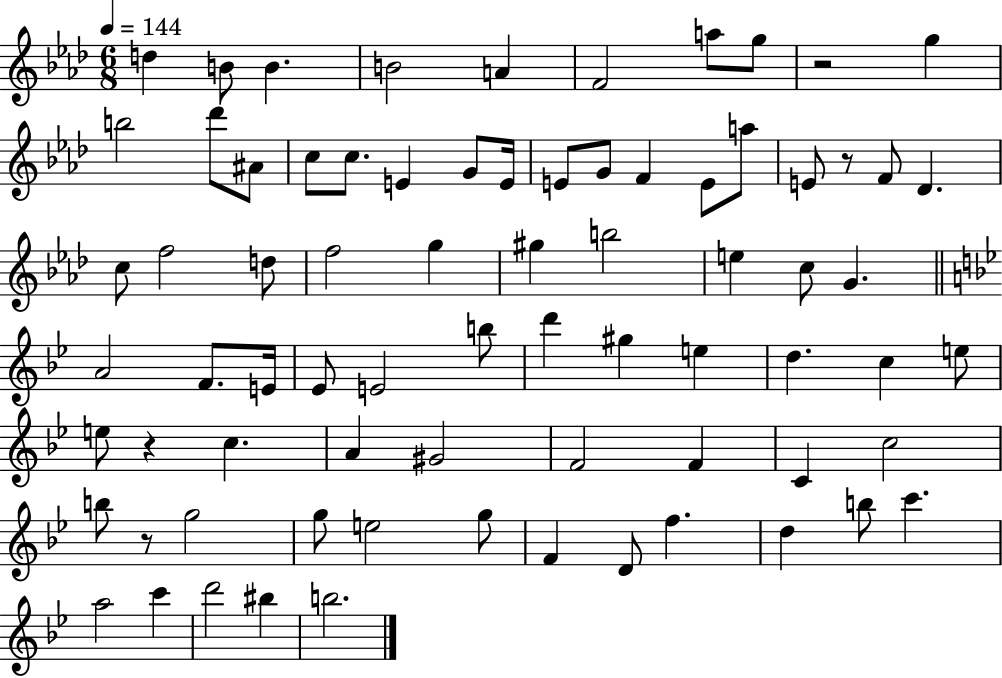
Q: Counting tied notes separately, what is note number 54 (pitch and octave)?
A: C4